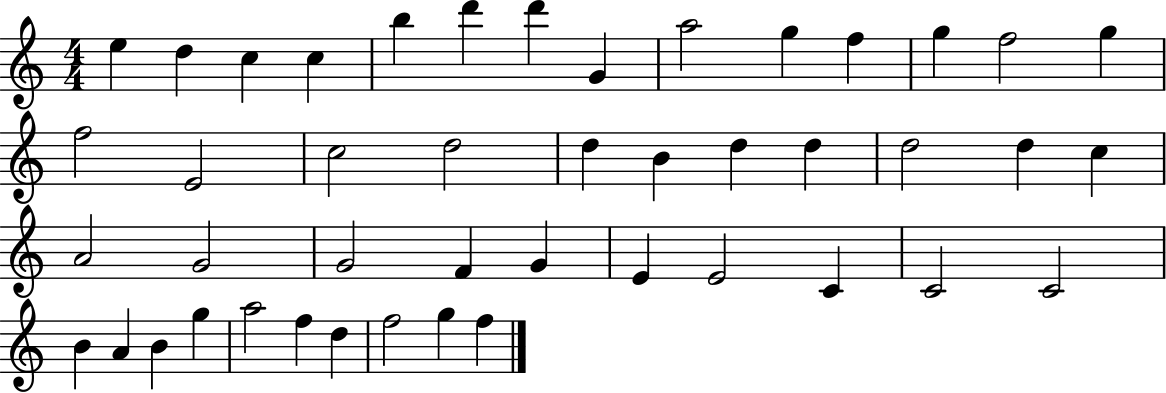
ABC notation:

X:1
T:
M:4/4
L:1/8
K:C
e2 d2 c2 c2 | b2 d'2 d'2 G2 | a4 g2 f2 | g2 f4 g2 |
f4 E4 | c4 d4 | d2 B2 d2 d2 | d4 d2 c2 |
A4 G4 | G4 F2 G2 | E2 E4 C2 | C4 C4 |
B2 A2 B2 g2 | a4 f2 d2 | f4 g2 f2 |]